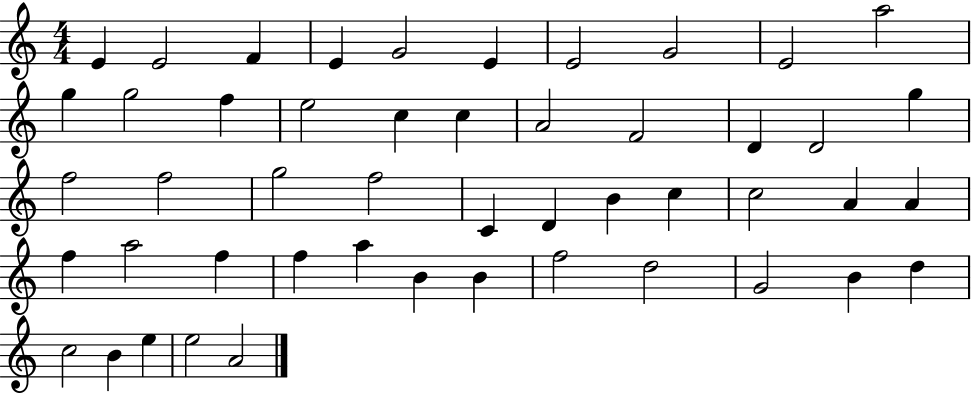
E4/q E4/h F4/q E4/q G4/h E4/q E4/h G4/h E4/h A5/h G5/q G5/h F5/q E5/h C5/q C5/q A4/h F4/h D4/q D4/h G5/q F5/h F5/h G5/h F5/h C4/q D4/q B4/q C5/q C5/h A4/q A4/q F5/q A5/h F5/q F5/q A5/q B4/q B4/q F5/h D5/h G4/h B4/q D5/q C5/h B4/q E5/q E5/h A4/h